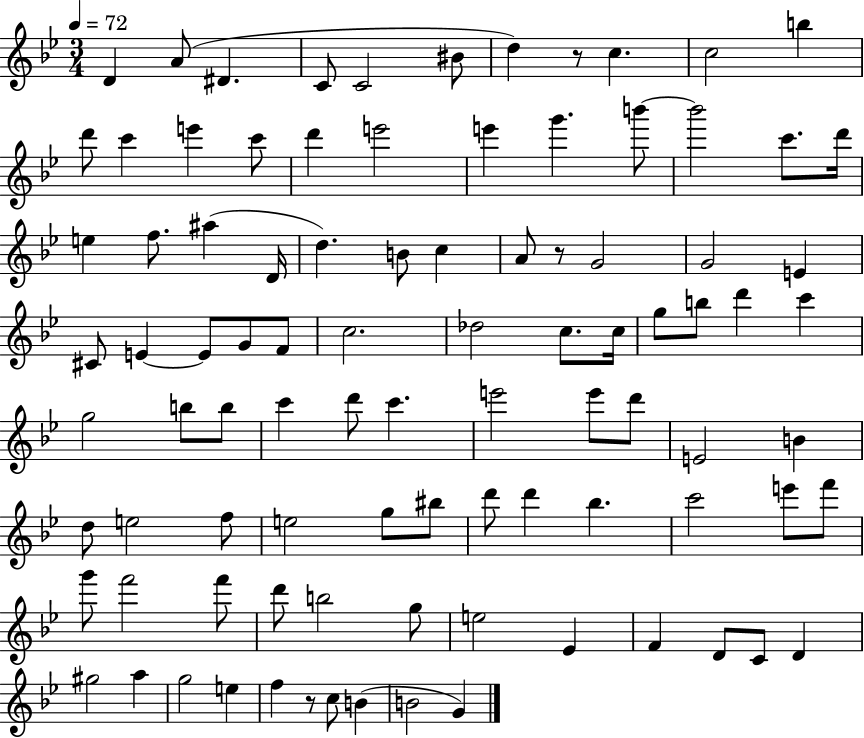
D4/q A4/e D#4/q. C4/e C4/h B#4/e D5/q R/e C5/q. C5/h B5/q D6/e C6/q E6/q C6/e D6/q E6/h E6/q G6/q. B6/e B6/h C6/e. D6/s E5/q F5/e. A#5/q D4/s D5/q. B4/e C5/q A4/e R/e G4/h G4/h E4/q C#4/e E4/q E4/e G4/e F4/e C5/h. Db5/h C5/e. C5/s G5/e B5/e D6/q C6/q G5/h B5/e B5/e C6/q D6/e C6/q. E6/h E6/e D6/e E4/h B4/q D5/e E5/h F5/e E5/h G5/e B#5/e D6/e D6/q Bb5/q. C6/h E6/e F6/e G6/e F6/h F6/e D6/e B5/h G5/e E5/h Eb4/q F4/q D4/e C4/e D4/q G#5/h A5/q G5/h E5/q F5/q R/e C5/e B4/q B4/h G4/q